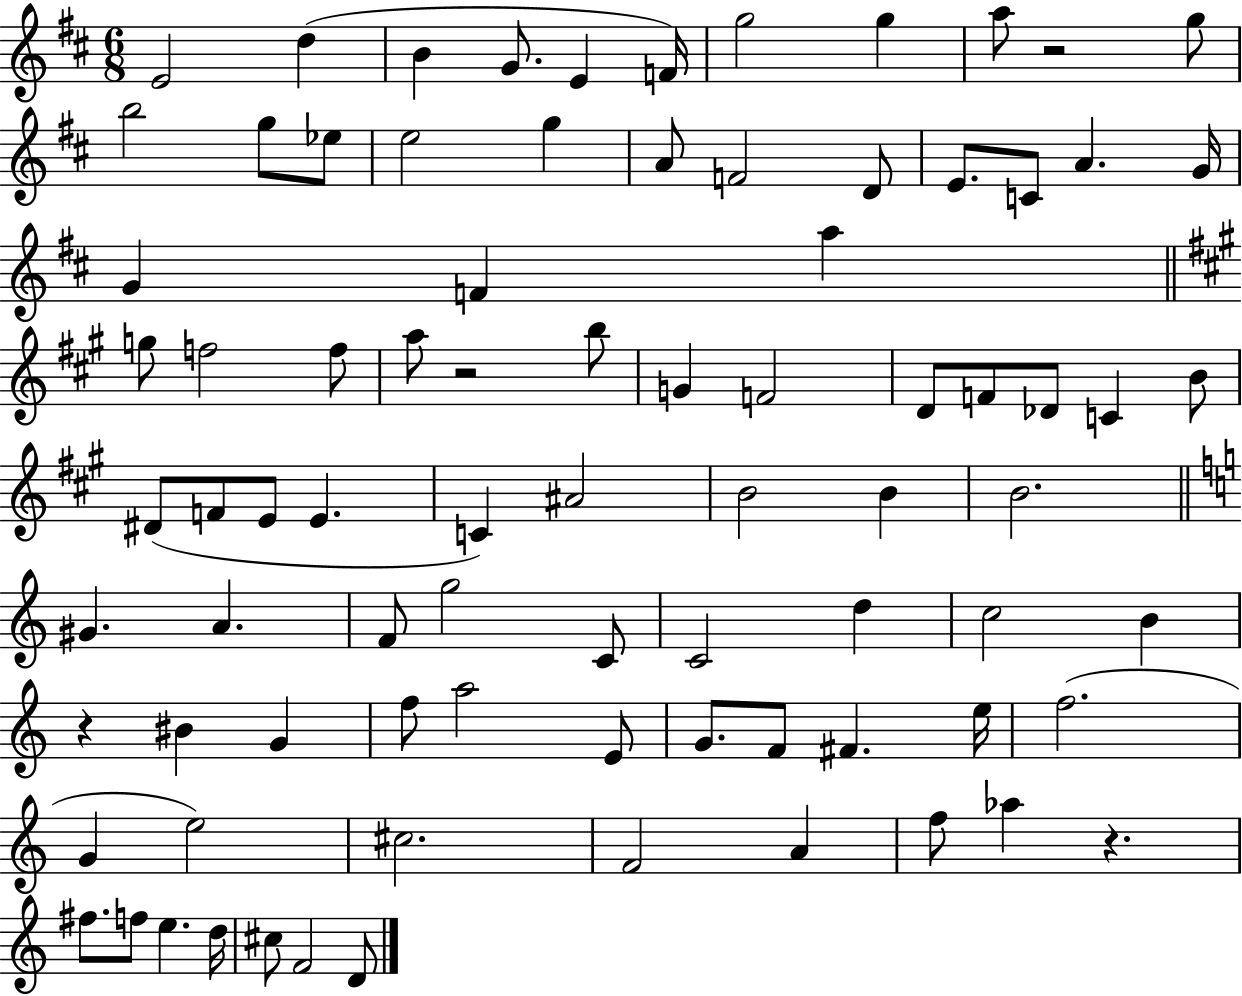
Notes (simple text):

E4/h D5/q B4/q G4/e. E4/q F4/s G5/h G5/q A5/e R/h G5/e B5/h G5/e Eb5/e E5/h G5/q A4/e F4/h D4/e E4/e. C4/e A4/q. G4/s G4/q F4/q A5/q G5/e F5/h F5/e A5/e R/h B5/e G4/q F4/h D4/e F4/e Db4/e C4/q B4/e D#4/e F4/e E4/e E4/q. C4/q A#4/h B4/h B4/q B4/h. G#4/q. A4/q. F4/e G5/h C4/e C4/h D5/q C5/h B4/q R/q B#4/q G4/q F5/e A5/h E4/e G4/e. F4/e F#4/q. E5/s F5/h. G4/q E5/h C#5/h. F4/h A4/q F5/e Ab5/q R/q. F#5/e. F5/e E5/q. D5/s C#5/e F4/h D4/e